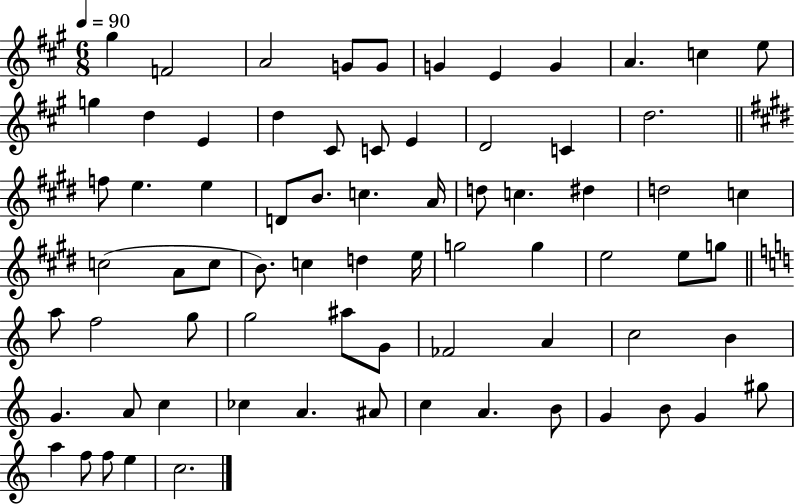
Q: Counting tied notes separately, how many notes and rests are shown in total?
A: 73